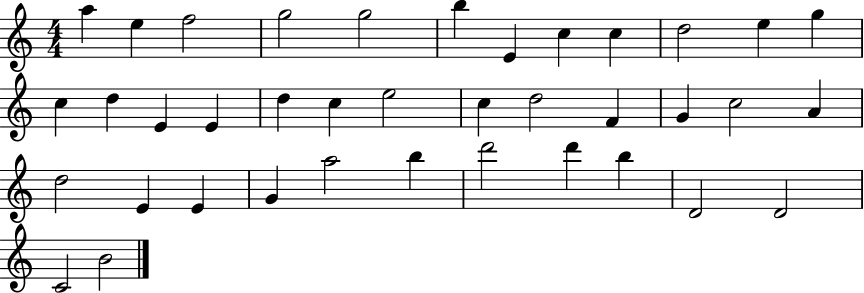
X:1
T:
M:4/4
L:1/8
K:C
a2 e2 f4 | g4 g4 | b2 E2 c2 c2 | d4 e2 g2 |
c2 d2 E2 E2 | d2 c2 e4 | c2 d4 F2 | G2 c4 A2 |
d4 E2 E2 | G2 a4 b2 | d'4 d'2 b2 | D4 D4 |
C4 B4 |]